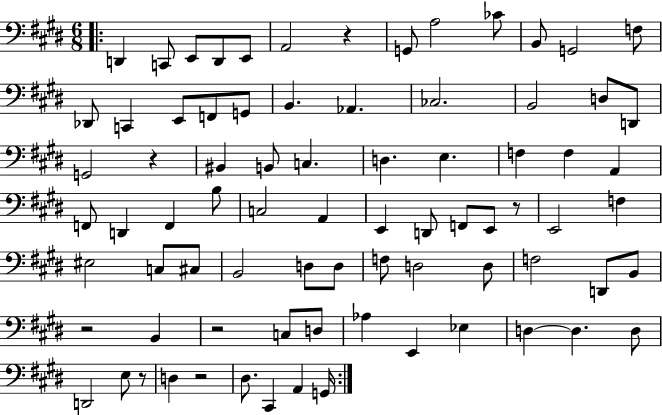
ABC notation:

X:1
T:
M:6/8
L:1/8
K:E clef=bass
|: =D,,2 =C,, E,, =D,, E,, | A,,4 z2 | =G,, A,4 _C | B,, =G,,4 =F, |
_D,, =C,,2 E,, =F,, =G,, | B,,3 _A,,3 | _C,6 | B,,4 =D, =D,, |
=G,,4 z2 | ^B,,2 =B,, =C,3 | =D,3 E,3 | =F,2 =F,2 A,,2 |
=F,, =D,,2 =F,,2 B, | =C,4 A,,2 | E,,2 =D,, =F,, E,, z | E,,4 =F,2 |
^E,4 =C, ^C, | B,,4 =D, =D, | =F, =D,4 =D, | =F,4 =D,, B,, |
z4 B,,2 | z4 =C, =D, | _A,2 E,,2 _E,2 | =D,2- =D,3 =D, |
=D,,4 E, z | =D,2 z4 | D,3/2 C,,2 A,,2 =G,,/2 :|